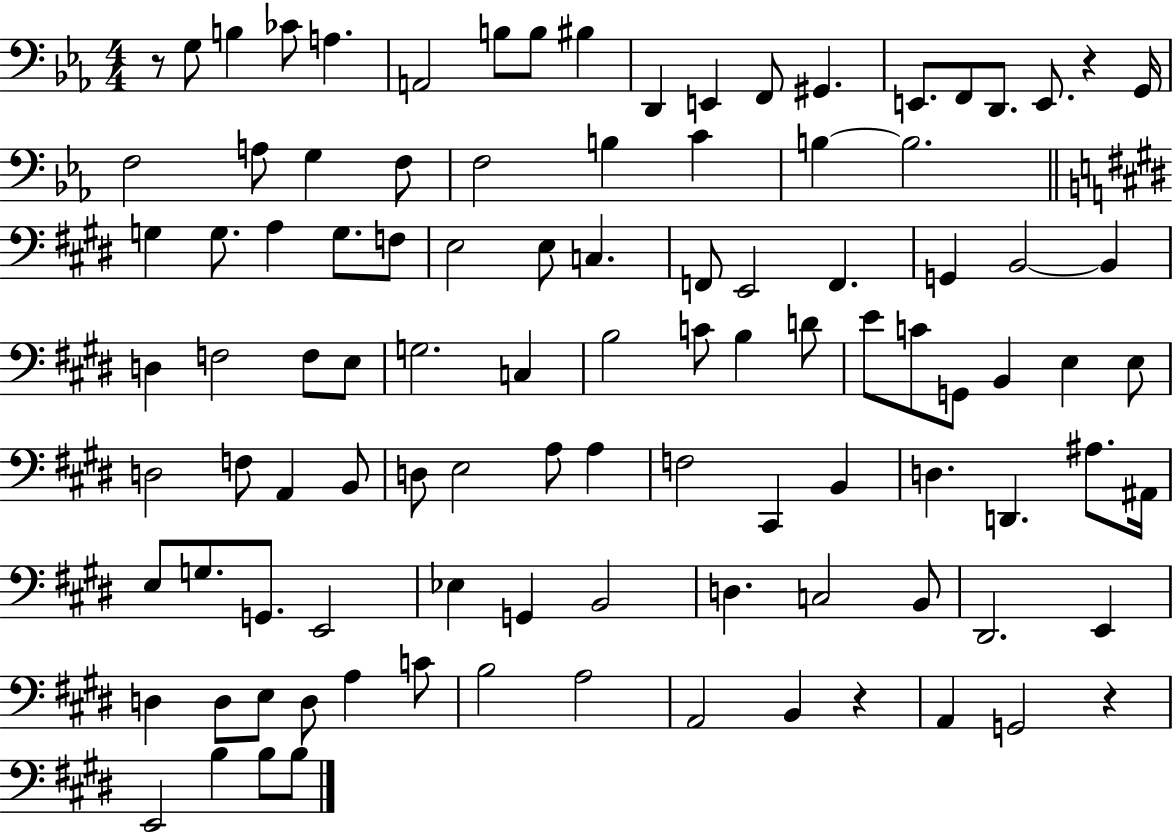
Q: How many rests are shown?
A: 4